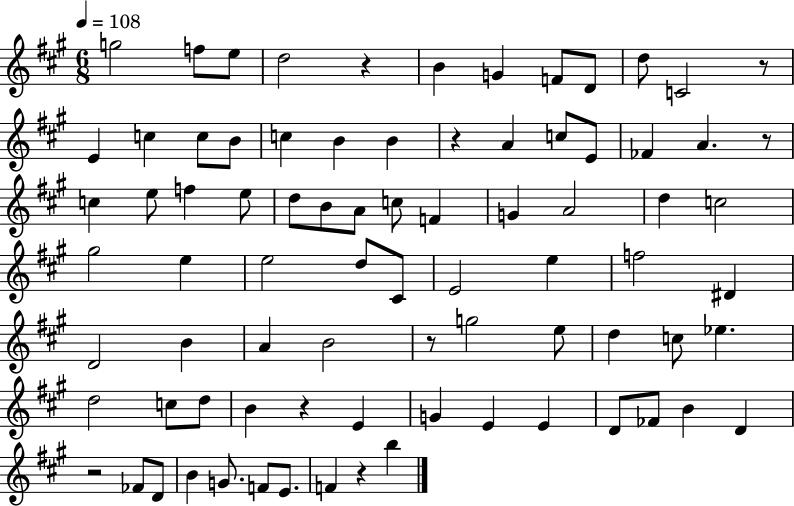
X:1
T:
M:6/8
L:1/8
Q:1/4=108
K:A
=g4 =f e | d4 z2 | B2 =G2 =F D | d =C4 z |
E2 =c2 =c B | =c2 B2 B2 | z2 A2 =c E | _F2 A3 z |
=c2 e =f2 e | d B A =c =F2 | =G2 A4 | d2 =c4 |
g4 e2 | e4 d C | E4 e2 | =f4 ^D2 |
D4 B2 | A2 B4 | z =g4 e | d2 =c _e3 |
d4 =c d | B2 z2 E2 | =G2 E2 E2 | D _F B2 D2 |
z4 _F D | B2 =G3/2 =F E3/2 | =F2 z2 b2 |]